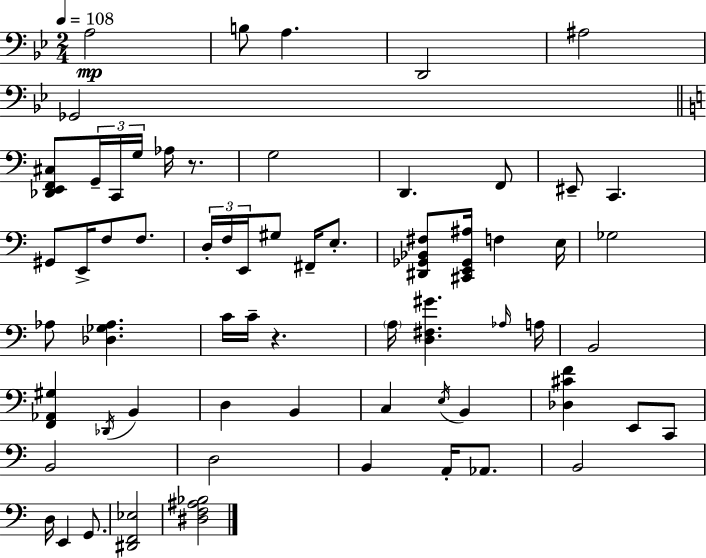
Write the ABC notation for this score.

X:1
T:
M:2/4
L:1/8
Q:1/4=108
K:Gm clef=bass
!mp!A,4 | =B, A,3 | D,,4 | ^A,4 |
_G,,4 ||
K:C clef=bass
[_D,,E,,F,,^C,] (3!tenuto!G,,/2 =C,,/2 G,/2 _A,/2 z3/2 | G,4 | D,,3 F,, | !tenuto!^E,, C,,3 |
^G,, !accent!E,,/2 F, F,3/2 | (3.D,/2 F,/2 E,,/2 ^G, !tenuto!^F,,/2 .E,3/2 | [^D,,_G,,_B,,^F,] [^C,,E,,_G,,^A,]/2 =F,2 E,/2 | _G,4 |
_A, [_D,_G,_A,]3 | C/2 !tenuto!C/2 z3 | A,/2 [D,^F,^G]3 {_A,/2} =A,/2 | B,,4 |
[F,,_A,,^G,]2 {/_D,,/2} B,,2 | D,2 B,,2 | C,2 {/E,/2} B,,2 | [_D,^CF]2 E,, =C,, |
B,,4 | D,4 | B,,2 .A,,/2 _A,,3/2 | B,,4 |
D,/2 E,,2 G,,3/2 | [^D,,F,,_E,]4 | [^D,F,^A,_B,]4 |]